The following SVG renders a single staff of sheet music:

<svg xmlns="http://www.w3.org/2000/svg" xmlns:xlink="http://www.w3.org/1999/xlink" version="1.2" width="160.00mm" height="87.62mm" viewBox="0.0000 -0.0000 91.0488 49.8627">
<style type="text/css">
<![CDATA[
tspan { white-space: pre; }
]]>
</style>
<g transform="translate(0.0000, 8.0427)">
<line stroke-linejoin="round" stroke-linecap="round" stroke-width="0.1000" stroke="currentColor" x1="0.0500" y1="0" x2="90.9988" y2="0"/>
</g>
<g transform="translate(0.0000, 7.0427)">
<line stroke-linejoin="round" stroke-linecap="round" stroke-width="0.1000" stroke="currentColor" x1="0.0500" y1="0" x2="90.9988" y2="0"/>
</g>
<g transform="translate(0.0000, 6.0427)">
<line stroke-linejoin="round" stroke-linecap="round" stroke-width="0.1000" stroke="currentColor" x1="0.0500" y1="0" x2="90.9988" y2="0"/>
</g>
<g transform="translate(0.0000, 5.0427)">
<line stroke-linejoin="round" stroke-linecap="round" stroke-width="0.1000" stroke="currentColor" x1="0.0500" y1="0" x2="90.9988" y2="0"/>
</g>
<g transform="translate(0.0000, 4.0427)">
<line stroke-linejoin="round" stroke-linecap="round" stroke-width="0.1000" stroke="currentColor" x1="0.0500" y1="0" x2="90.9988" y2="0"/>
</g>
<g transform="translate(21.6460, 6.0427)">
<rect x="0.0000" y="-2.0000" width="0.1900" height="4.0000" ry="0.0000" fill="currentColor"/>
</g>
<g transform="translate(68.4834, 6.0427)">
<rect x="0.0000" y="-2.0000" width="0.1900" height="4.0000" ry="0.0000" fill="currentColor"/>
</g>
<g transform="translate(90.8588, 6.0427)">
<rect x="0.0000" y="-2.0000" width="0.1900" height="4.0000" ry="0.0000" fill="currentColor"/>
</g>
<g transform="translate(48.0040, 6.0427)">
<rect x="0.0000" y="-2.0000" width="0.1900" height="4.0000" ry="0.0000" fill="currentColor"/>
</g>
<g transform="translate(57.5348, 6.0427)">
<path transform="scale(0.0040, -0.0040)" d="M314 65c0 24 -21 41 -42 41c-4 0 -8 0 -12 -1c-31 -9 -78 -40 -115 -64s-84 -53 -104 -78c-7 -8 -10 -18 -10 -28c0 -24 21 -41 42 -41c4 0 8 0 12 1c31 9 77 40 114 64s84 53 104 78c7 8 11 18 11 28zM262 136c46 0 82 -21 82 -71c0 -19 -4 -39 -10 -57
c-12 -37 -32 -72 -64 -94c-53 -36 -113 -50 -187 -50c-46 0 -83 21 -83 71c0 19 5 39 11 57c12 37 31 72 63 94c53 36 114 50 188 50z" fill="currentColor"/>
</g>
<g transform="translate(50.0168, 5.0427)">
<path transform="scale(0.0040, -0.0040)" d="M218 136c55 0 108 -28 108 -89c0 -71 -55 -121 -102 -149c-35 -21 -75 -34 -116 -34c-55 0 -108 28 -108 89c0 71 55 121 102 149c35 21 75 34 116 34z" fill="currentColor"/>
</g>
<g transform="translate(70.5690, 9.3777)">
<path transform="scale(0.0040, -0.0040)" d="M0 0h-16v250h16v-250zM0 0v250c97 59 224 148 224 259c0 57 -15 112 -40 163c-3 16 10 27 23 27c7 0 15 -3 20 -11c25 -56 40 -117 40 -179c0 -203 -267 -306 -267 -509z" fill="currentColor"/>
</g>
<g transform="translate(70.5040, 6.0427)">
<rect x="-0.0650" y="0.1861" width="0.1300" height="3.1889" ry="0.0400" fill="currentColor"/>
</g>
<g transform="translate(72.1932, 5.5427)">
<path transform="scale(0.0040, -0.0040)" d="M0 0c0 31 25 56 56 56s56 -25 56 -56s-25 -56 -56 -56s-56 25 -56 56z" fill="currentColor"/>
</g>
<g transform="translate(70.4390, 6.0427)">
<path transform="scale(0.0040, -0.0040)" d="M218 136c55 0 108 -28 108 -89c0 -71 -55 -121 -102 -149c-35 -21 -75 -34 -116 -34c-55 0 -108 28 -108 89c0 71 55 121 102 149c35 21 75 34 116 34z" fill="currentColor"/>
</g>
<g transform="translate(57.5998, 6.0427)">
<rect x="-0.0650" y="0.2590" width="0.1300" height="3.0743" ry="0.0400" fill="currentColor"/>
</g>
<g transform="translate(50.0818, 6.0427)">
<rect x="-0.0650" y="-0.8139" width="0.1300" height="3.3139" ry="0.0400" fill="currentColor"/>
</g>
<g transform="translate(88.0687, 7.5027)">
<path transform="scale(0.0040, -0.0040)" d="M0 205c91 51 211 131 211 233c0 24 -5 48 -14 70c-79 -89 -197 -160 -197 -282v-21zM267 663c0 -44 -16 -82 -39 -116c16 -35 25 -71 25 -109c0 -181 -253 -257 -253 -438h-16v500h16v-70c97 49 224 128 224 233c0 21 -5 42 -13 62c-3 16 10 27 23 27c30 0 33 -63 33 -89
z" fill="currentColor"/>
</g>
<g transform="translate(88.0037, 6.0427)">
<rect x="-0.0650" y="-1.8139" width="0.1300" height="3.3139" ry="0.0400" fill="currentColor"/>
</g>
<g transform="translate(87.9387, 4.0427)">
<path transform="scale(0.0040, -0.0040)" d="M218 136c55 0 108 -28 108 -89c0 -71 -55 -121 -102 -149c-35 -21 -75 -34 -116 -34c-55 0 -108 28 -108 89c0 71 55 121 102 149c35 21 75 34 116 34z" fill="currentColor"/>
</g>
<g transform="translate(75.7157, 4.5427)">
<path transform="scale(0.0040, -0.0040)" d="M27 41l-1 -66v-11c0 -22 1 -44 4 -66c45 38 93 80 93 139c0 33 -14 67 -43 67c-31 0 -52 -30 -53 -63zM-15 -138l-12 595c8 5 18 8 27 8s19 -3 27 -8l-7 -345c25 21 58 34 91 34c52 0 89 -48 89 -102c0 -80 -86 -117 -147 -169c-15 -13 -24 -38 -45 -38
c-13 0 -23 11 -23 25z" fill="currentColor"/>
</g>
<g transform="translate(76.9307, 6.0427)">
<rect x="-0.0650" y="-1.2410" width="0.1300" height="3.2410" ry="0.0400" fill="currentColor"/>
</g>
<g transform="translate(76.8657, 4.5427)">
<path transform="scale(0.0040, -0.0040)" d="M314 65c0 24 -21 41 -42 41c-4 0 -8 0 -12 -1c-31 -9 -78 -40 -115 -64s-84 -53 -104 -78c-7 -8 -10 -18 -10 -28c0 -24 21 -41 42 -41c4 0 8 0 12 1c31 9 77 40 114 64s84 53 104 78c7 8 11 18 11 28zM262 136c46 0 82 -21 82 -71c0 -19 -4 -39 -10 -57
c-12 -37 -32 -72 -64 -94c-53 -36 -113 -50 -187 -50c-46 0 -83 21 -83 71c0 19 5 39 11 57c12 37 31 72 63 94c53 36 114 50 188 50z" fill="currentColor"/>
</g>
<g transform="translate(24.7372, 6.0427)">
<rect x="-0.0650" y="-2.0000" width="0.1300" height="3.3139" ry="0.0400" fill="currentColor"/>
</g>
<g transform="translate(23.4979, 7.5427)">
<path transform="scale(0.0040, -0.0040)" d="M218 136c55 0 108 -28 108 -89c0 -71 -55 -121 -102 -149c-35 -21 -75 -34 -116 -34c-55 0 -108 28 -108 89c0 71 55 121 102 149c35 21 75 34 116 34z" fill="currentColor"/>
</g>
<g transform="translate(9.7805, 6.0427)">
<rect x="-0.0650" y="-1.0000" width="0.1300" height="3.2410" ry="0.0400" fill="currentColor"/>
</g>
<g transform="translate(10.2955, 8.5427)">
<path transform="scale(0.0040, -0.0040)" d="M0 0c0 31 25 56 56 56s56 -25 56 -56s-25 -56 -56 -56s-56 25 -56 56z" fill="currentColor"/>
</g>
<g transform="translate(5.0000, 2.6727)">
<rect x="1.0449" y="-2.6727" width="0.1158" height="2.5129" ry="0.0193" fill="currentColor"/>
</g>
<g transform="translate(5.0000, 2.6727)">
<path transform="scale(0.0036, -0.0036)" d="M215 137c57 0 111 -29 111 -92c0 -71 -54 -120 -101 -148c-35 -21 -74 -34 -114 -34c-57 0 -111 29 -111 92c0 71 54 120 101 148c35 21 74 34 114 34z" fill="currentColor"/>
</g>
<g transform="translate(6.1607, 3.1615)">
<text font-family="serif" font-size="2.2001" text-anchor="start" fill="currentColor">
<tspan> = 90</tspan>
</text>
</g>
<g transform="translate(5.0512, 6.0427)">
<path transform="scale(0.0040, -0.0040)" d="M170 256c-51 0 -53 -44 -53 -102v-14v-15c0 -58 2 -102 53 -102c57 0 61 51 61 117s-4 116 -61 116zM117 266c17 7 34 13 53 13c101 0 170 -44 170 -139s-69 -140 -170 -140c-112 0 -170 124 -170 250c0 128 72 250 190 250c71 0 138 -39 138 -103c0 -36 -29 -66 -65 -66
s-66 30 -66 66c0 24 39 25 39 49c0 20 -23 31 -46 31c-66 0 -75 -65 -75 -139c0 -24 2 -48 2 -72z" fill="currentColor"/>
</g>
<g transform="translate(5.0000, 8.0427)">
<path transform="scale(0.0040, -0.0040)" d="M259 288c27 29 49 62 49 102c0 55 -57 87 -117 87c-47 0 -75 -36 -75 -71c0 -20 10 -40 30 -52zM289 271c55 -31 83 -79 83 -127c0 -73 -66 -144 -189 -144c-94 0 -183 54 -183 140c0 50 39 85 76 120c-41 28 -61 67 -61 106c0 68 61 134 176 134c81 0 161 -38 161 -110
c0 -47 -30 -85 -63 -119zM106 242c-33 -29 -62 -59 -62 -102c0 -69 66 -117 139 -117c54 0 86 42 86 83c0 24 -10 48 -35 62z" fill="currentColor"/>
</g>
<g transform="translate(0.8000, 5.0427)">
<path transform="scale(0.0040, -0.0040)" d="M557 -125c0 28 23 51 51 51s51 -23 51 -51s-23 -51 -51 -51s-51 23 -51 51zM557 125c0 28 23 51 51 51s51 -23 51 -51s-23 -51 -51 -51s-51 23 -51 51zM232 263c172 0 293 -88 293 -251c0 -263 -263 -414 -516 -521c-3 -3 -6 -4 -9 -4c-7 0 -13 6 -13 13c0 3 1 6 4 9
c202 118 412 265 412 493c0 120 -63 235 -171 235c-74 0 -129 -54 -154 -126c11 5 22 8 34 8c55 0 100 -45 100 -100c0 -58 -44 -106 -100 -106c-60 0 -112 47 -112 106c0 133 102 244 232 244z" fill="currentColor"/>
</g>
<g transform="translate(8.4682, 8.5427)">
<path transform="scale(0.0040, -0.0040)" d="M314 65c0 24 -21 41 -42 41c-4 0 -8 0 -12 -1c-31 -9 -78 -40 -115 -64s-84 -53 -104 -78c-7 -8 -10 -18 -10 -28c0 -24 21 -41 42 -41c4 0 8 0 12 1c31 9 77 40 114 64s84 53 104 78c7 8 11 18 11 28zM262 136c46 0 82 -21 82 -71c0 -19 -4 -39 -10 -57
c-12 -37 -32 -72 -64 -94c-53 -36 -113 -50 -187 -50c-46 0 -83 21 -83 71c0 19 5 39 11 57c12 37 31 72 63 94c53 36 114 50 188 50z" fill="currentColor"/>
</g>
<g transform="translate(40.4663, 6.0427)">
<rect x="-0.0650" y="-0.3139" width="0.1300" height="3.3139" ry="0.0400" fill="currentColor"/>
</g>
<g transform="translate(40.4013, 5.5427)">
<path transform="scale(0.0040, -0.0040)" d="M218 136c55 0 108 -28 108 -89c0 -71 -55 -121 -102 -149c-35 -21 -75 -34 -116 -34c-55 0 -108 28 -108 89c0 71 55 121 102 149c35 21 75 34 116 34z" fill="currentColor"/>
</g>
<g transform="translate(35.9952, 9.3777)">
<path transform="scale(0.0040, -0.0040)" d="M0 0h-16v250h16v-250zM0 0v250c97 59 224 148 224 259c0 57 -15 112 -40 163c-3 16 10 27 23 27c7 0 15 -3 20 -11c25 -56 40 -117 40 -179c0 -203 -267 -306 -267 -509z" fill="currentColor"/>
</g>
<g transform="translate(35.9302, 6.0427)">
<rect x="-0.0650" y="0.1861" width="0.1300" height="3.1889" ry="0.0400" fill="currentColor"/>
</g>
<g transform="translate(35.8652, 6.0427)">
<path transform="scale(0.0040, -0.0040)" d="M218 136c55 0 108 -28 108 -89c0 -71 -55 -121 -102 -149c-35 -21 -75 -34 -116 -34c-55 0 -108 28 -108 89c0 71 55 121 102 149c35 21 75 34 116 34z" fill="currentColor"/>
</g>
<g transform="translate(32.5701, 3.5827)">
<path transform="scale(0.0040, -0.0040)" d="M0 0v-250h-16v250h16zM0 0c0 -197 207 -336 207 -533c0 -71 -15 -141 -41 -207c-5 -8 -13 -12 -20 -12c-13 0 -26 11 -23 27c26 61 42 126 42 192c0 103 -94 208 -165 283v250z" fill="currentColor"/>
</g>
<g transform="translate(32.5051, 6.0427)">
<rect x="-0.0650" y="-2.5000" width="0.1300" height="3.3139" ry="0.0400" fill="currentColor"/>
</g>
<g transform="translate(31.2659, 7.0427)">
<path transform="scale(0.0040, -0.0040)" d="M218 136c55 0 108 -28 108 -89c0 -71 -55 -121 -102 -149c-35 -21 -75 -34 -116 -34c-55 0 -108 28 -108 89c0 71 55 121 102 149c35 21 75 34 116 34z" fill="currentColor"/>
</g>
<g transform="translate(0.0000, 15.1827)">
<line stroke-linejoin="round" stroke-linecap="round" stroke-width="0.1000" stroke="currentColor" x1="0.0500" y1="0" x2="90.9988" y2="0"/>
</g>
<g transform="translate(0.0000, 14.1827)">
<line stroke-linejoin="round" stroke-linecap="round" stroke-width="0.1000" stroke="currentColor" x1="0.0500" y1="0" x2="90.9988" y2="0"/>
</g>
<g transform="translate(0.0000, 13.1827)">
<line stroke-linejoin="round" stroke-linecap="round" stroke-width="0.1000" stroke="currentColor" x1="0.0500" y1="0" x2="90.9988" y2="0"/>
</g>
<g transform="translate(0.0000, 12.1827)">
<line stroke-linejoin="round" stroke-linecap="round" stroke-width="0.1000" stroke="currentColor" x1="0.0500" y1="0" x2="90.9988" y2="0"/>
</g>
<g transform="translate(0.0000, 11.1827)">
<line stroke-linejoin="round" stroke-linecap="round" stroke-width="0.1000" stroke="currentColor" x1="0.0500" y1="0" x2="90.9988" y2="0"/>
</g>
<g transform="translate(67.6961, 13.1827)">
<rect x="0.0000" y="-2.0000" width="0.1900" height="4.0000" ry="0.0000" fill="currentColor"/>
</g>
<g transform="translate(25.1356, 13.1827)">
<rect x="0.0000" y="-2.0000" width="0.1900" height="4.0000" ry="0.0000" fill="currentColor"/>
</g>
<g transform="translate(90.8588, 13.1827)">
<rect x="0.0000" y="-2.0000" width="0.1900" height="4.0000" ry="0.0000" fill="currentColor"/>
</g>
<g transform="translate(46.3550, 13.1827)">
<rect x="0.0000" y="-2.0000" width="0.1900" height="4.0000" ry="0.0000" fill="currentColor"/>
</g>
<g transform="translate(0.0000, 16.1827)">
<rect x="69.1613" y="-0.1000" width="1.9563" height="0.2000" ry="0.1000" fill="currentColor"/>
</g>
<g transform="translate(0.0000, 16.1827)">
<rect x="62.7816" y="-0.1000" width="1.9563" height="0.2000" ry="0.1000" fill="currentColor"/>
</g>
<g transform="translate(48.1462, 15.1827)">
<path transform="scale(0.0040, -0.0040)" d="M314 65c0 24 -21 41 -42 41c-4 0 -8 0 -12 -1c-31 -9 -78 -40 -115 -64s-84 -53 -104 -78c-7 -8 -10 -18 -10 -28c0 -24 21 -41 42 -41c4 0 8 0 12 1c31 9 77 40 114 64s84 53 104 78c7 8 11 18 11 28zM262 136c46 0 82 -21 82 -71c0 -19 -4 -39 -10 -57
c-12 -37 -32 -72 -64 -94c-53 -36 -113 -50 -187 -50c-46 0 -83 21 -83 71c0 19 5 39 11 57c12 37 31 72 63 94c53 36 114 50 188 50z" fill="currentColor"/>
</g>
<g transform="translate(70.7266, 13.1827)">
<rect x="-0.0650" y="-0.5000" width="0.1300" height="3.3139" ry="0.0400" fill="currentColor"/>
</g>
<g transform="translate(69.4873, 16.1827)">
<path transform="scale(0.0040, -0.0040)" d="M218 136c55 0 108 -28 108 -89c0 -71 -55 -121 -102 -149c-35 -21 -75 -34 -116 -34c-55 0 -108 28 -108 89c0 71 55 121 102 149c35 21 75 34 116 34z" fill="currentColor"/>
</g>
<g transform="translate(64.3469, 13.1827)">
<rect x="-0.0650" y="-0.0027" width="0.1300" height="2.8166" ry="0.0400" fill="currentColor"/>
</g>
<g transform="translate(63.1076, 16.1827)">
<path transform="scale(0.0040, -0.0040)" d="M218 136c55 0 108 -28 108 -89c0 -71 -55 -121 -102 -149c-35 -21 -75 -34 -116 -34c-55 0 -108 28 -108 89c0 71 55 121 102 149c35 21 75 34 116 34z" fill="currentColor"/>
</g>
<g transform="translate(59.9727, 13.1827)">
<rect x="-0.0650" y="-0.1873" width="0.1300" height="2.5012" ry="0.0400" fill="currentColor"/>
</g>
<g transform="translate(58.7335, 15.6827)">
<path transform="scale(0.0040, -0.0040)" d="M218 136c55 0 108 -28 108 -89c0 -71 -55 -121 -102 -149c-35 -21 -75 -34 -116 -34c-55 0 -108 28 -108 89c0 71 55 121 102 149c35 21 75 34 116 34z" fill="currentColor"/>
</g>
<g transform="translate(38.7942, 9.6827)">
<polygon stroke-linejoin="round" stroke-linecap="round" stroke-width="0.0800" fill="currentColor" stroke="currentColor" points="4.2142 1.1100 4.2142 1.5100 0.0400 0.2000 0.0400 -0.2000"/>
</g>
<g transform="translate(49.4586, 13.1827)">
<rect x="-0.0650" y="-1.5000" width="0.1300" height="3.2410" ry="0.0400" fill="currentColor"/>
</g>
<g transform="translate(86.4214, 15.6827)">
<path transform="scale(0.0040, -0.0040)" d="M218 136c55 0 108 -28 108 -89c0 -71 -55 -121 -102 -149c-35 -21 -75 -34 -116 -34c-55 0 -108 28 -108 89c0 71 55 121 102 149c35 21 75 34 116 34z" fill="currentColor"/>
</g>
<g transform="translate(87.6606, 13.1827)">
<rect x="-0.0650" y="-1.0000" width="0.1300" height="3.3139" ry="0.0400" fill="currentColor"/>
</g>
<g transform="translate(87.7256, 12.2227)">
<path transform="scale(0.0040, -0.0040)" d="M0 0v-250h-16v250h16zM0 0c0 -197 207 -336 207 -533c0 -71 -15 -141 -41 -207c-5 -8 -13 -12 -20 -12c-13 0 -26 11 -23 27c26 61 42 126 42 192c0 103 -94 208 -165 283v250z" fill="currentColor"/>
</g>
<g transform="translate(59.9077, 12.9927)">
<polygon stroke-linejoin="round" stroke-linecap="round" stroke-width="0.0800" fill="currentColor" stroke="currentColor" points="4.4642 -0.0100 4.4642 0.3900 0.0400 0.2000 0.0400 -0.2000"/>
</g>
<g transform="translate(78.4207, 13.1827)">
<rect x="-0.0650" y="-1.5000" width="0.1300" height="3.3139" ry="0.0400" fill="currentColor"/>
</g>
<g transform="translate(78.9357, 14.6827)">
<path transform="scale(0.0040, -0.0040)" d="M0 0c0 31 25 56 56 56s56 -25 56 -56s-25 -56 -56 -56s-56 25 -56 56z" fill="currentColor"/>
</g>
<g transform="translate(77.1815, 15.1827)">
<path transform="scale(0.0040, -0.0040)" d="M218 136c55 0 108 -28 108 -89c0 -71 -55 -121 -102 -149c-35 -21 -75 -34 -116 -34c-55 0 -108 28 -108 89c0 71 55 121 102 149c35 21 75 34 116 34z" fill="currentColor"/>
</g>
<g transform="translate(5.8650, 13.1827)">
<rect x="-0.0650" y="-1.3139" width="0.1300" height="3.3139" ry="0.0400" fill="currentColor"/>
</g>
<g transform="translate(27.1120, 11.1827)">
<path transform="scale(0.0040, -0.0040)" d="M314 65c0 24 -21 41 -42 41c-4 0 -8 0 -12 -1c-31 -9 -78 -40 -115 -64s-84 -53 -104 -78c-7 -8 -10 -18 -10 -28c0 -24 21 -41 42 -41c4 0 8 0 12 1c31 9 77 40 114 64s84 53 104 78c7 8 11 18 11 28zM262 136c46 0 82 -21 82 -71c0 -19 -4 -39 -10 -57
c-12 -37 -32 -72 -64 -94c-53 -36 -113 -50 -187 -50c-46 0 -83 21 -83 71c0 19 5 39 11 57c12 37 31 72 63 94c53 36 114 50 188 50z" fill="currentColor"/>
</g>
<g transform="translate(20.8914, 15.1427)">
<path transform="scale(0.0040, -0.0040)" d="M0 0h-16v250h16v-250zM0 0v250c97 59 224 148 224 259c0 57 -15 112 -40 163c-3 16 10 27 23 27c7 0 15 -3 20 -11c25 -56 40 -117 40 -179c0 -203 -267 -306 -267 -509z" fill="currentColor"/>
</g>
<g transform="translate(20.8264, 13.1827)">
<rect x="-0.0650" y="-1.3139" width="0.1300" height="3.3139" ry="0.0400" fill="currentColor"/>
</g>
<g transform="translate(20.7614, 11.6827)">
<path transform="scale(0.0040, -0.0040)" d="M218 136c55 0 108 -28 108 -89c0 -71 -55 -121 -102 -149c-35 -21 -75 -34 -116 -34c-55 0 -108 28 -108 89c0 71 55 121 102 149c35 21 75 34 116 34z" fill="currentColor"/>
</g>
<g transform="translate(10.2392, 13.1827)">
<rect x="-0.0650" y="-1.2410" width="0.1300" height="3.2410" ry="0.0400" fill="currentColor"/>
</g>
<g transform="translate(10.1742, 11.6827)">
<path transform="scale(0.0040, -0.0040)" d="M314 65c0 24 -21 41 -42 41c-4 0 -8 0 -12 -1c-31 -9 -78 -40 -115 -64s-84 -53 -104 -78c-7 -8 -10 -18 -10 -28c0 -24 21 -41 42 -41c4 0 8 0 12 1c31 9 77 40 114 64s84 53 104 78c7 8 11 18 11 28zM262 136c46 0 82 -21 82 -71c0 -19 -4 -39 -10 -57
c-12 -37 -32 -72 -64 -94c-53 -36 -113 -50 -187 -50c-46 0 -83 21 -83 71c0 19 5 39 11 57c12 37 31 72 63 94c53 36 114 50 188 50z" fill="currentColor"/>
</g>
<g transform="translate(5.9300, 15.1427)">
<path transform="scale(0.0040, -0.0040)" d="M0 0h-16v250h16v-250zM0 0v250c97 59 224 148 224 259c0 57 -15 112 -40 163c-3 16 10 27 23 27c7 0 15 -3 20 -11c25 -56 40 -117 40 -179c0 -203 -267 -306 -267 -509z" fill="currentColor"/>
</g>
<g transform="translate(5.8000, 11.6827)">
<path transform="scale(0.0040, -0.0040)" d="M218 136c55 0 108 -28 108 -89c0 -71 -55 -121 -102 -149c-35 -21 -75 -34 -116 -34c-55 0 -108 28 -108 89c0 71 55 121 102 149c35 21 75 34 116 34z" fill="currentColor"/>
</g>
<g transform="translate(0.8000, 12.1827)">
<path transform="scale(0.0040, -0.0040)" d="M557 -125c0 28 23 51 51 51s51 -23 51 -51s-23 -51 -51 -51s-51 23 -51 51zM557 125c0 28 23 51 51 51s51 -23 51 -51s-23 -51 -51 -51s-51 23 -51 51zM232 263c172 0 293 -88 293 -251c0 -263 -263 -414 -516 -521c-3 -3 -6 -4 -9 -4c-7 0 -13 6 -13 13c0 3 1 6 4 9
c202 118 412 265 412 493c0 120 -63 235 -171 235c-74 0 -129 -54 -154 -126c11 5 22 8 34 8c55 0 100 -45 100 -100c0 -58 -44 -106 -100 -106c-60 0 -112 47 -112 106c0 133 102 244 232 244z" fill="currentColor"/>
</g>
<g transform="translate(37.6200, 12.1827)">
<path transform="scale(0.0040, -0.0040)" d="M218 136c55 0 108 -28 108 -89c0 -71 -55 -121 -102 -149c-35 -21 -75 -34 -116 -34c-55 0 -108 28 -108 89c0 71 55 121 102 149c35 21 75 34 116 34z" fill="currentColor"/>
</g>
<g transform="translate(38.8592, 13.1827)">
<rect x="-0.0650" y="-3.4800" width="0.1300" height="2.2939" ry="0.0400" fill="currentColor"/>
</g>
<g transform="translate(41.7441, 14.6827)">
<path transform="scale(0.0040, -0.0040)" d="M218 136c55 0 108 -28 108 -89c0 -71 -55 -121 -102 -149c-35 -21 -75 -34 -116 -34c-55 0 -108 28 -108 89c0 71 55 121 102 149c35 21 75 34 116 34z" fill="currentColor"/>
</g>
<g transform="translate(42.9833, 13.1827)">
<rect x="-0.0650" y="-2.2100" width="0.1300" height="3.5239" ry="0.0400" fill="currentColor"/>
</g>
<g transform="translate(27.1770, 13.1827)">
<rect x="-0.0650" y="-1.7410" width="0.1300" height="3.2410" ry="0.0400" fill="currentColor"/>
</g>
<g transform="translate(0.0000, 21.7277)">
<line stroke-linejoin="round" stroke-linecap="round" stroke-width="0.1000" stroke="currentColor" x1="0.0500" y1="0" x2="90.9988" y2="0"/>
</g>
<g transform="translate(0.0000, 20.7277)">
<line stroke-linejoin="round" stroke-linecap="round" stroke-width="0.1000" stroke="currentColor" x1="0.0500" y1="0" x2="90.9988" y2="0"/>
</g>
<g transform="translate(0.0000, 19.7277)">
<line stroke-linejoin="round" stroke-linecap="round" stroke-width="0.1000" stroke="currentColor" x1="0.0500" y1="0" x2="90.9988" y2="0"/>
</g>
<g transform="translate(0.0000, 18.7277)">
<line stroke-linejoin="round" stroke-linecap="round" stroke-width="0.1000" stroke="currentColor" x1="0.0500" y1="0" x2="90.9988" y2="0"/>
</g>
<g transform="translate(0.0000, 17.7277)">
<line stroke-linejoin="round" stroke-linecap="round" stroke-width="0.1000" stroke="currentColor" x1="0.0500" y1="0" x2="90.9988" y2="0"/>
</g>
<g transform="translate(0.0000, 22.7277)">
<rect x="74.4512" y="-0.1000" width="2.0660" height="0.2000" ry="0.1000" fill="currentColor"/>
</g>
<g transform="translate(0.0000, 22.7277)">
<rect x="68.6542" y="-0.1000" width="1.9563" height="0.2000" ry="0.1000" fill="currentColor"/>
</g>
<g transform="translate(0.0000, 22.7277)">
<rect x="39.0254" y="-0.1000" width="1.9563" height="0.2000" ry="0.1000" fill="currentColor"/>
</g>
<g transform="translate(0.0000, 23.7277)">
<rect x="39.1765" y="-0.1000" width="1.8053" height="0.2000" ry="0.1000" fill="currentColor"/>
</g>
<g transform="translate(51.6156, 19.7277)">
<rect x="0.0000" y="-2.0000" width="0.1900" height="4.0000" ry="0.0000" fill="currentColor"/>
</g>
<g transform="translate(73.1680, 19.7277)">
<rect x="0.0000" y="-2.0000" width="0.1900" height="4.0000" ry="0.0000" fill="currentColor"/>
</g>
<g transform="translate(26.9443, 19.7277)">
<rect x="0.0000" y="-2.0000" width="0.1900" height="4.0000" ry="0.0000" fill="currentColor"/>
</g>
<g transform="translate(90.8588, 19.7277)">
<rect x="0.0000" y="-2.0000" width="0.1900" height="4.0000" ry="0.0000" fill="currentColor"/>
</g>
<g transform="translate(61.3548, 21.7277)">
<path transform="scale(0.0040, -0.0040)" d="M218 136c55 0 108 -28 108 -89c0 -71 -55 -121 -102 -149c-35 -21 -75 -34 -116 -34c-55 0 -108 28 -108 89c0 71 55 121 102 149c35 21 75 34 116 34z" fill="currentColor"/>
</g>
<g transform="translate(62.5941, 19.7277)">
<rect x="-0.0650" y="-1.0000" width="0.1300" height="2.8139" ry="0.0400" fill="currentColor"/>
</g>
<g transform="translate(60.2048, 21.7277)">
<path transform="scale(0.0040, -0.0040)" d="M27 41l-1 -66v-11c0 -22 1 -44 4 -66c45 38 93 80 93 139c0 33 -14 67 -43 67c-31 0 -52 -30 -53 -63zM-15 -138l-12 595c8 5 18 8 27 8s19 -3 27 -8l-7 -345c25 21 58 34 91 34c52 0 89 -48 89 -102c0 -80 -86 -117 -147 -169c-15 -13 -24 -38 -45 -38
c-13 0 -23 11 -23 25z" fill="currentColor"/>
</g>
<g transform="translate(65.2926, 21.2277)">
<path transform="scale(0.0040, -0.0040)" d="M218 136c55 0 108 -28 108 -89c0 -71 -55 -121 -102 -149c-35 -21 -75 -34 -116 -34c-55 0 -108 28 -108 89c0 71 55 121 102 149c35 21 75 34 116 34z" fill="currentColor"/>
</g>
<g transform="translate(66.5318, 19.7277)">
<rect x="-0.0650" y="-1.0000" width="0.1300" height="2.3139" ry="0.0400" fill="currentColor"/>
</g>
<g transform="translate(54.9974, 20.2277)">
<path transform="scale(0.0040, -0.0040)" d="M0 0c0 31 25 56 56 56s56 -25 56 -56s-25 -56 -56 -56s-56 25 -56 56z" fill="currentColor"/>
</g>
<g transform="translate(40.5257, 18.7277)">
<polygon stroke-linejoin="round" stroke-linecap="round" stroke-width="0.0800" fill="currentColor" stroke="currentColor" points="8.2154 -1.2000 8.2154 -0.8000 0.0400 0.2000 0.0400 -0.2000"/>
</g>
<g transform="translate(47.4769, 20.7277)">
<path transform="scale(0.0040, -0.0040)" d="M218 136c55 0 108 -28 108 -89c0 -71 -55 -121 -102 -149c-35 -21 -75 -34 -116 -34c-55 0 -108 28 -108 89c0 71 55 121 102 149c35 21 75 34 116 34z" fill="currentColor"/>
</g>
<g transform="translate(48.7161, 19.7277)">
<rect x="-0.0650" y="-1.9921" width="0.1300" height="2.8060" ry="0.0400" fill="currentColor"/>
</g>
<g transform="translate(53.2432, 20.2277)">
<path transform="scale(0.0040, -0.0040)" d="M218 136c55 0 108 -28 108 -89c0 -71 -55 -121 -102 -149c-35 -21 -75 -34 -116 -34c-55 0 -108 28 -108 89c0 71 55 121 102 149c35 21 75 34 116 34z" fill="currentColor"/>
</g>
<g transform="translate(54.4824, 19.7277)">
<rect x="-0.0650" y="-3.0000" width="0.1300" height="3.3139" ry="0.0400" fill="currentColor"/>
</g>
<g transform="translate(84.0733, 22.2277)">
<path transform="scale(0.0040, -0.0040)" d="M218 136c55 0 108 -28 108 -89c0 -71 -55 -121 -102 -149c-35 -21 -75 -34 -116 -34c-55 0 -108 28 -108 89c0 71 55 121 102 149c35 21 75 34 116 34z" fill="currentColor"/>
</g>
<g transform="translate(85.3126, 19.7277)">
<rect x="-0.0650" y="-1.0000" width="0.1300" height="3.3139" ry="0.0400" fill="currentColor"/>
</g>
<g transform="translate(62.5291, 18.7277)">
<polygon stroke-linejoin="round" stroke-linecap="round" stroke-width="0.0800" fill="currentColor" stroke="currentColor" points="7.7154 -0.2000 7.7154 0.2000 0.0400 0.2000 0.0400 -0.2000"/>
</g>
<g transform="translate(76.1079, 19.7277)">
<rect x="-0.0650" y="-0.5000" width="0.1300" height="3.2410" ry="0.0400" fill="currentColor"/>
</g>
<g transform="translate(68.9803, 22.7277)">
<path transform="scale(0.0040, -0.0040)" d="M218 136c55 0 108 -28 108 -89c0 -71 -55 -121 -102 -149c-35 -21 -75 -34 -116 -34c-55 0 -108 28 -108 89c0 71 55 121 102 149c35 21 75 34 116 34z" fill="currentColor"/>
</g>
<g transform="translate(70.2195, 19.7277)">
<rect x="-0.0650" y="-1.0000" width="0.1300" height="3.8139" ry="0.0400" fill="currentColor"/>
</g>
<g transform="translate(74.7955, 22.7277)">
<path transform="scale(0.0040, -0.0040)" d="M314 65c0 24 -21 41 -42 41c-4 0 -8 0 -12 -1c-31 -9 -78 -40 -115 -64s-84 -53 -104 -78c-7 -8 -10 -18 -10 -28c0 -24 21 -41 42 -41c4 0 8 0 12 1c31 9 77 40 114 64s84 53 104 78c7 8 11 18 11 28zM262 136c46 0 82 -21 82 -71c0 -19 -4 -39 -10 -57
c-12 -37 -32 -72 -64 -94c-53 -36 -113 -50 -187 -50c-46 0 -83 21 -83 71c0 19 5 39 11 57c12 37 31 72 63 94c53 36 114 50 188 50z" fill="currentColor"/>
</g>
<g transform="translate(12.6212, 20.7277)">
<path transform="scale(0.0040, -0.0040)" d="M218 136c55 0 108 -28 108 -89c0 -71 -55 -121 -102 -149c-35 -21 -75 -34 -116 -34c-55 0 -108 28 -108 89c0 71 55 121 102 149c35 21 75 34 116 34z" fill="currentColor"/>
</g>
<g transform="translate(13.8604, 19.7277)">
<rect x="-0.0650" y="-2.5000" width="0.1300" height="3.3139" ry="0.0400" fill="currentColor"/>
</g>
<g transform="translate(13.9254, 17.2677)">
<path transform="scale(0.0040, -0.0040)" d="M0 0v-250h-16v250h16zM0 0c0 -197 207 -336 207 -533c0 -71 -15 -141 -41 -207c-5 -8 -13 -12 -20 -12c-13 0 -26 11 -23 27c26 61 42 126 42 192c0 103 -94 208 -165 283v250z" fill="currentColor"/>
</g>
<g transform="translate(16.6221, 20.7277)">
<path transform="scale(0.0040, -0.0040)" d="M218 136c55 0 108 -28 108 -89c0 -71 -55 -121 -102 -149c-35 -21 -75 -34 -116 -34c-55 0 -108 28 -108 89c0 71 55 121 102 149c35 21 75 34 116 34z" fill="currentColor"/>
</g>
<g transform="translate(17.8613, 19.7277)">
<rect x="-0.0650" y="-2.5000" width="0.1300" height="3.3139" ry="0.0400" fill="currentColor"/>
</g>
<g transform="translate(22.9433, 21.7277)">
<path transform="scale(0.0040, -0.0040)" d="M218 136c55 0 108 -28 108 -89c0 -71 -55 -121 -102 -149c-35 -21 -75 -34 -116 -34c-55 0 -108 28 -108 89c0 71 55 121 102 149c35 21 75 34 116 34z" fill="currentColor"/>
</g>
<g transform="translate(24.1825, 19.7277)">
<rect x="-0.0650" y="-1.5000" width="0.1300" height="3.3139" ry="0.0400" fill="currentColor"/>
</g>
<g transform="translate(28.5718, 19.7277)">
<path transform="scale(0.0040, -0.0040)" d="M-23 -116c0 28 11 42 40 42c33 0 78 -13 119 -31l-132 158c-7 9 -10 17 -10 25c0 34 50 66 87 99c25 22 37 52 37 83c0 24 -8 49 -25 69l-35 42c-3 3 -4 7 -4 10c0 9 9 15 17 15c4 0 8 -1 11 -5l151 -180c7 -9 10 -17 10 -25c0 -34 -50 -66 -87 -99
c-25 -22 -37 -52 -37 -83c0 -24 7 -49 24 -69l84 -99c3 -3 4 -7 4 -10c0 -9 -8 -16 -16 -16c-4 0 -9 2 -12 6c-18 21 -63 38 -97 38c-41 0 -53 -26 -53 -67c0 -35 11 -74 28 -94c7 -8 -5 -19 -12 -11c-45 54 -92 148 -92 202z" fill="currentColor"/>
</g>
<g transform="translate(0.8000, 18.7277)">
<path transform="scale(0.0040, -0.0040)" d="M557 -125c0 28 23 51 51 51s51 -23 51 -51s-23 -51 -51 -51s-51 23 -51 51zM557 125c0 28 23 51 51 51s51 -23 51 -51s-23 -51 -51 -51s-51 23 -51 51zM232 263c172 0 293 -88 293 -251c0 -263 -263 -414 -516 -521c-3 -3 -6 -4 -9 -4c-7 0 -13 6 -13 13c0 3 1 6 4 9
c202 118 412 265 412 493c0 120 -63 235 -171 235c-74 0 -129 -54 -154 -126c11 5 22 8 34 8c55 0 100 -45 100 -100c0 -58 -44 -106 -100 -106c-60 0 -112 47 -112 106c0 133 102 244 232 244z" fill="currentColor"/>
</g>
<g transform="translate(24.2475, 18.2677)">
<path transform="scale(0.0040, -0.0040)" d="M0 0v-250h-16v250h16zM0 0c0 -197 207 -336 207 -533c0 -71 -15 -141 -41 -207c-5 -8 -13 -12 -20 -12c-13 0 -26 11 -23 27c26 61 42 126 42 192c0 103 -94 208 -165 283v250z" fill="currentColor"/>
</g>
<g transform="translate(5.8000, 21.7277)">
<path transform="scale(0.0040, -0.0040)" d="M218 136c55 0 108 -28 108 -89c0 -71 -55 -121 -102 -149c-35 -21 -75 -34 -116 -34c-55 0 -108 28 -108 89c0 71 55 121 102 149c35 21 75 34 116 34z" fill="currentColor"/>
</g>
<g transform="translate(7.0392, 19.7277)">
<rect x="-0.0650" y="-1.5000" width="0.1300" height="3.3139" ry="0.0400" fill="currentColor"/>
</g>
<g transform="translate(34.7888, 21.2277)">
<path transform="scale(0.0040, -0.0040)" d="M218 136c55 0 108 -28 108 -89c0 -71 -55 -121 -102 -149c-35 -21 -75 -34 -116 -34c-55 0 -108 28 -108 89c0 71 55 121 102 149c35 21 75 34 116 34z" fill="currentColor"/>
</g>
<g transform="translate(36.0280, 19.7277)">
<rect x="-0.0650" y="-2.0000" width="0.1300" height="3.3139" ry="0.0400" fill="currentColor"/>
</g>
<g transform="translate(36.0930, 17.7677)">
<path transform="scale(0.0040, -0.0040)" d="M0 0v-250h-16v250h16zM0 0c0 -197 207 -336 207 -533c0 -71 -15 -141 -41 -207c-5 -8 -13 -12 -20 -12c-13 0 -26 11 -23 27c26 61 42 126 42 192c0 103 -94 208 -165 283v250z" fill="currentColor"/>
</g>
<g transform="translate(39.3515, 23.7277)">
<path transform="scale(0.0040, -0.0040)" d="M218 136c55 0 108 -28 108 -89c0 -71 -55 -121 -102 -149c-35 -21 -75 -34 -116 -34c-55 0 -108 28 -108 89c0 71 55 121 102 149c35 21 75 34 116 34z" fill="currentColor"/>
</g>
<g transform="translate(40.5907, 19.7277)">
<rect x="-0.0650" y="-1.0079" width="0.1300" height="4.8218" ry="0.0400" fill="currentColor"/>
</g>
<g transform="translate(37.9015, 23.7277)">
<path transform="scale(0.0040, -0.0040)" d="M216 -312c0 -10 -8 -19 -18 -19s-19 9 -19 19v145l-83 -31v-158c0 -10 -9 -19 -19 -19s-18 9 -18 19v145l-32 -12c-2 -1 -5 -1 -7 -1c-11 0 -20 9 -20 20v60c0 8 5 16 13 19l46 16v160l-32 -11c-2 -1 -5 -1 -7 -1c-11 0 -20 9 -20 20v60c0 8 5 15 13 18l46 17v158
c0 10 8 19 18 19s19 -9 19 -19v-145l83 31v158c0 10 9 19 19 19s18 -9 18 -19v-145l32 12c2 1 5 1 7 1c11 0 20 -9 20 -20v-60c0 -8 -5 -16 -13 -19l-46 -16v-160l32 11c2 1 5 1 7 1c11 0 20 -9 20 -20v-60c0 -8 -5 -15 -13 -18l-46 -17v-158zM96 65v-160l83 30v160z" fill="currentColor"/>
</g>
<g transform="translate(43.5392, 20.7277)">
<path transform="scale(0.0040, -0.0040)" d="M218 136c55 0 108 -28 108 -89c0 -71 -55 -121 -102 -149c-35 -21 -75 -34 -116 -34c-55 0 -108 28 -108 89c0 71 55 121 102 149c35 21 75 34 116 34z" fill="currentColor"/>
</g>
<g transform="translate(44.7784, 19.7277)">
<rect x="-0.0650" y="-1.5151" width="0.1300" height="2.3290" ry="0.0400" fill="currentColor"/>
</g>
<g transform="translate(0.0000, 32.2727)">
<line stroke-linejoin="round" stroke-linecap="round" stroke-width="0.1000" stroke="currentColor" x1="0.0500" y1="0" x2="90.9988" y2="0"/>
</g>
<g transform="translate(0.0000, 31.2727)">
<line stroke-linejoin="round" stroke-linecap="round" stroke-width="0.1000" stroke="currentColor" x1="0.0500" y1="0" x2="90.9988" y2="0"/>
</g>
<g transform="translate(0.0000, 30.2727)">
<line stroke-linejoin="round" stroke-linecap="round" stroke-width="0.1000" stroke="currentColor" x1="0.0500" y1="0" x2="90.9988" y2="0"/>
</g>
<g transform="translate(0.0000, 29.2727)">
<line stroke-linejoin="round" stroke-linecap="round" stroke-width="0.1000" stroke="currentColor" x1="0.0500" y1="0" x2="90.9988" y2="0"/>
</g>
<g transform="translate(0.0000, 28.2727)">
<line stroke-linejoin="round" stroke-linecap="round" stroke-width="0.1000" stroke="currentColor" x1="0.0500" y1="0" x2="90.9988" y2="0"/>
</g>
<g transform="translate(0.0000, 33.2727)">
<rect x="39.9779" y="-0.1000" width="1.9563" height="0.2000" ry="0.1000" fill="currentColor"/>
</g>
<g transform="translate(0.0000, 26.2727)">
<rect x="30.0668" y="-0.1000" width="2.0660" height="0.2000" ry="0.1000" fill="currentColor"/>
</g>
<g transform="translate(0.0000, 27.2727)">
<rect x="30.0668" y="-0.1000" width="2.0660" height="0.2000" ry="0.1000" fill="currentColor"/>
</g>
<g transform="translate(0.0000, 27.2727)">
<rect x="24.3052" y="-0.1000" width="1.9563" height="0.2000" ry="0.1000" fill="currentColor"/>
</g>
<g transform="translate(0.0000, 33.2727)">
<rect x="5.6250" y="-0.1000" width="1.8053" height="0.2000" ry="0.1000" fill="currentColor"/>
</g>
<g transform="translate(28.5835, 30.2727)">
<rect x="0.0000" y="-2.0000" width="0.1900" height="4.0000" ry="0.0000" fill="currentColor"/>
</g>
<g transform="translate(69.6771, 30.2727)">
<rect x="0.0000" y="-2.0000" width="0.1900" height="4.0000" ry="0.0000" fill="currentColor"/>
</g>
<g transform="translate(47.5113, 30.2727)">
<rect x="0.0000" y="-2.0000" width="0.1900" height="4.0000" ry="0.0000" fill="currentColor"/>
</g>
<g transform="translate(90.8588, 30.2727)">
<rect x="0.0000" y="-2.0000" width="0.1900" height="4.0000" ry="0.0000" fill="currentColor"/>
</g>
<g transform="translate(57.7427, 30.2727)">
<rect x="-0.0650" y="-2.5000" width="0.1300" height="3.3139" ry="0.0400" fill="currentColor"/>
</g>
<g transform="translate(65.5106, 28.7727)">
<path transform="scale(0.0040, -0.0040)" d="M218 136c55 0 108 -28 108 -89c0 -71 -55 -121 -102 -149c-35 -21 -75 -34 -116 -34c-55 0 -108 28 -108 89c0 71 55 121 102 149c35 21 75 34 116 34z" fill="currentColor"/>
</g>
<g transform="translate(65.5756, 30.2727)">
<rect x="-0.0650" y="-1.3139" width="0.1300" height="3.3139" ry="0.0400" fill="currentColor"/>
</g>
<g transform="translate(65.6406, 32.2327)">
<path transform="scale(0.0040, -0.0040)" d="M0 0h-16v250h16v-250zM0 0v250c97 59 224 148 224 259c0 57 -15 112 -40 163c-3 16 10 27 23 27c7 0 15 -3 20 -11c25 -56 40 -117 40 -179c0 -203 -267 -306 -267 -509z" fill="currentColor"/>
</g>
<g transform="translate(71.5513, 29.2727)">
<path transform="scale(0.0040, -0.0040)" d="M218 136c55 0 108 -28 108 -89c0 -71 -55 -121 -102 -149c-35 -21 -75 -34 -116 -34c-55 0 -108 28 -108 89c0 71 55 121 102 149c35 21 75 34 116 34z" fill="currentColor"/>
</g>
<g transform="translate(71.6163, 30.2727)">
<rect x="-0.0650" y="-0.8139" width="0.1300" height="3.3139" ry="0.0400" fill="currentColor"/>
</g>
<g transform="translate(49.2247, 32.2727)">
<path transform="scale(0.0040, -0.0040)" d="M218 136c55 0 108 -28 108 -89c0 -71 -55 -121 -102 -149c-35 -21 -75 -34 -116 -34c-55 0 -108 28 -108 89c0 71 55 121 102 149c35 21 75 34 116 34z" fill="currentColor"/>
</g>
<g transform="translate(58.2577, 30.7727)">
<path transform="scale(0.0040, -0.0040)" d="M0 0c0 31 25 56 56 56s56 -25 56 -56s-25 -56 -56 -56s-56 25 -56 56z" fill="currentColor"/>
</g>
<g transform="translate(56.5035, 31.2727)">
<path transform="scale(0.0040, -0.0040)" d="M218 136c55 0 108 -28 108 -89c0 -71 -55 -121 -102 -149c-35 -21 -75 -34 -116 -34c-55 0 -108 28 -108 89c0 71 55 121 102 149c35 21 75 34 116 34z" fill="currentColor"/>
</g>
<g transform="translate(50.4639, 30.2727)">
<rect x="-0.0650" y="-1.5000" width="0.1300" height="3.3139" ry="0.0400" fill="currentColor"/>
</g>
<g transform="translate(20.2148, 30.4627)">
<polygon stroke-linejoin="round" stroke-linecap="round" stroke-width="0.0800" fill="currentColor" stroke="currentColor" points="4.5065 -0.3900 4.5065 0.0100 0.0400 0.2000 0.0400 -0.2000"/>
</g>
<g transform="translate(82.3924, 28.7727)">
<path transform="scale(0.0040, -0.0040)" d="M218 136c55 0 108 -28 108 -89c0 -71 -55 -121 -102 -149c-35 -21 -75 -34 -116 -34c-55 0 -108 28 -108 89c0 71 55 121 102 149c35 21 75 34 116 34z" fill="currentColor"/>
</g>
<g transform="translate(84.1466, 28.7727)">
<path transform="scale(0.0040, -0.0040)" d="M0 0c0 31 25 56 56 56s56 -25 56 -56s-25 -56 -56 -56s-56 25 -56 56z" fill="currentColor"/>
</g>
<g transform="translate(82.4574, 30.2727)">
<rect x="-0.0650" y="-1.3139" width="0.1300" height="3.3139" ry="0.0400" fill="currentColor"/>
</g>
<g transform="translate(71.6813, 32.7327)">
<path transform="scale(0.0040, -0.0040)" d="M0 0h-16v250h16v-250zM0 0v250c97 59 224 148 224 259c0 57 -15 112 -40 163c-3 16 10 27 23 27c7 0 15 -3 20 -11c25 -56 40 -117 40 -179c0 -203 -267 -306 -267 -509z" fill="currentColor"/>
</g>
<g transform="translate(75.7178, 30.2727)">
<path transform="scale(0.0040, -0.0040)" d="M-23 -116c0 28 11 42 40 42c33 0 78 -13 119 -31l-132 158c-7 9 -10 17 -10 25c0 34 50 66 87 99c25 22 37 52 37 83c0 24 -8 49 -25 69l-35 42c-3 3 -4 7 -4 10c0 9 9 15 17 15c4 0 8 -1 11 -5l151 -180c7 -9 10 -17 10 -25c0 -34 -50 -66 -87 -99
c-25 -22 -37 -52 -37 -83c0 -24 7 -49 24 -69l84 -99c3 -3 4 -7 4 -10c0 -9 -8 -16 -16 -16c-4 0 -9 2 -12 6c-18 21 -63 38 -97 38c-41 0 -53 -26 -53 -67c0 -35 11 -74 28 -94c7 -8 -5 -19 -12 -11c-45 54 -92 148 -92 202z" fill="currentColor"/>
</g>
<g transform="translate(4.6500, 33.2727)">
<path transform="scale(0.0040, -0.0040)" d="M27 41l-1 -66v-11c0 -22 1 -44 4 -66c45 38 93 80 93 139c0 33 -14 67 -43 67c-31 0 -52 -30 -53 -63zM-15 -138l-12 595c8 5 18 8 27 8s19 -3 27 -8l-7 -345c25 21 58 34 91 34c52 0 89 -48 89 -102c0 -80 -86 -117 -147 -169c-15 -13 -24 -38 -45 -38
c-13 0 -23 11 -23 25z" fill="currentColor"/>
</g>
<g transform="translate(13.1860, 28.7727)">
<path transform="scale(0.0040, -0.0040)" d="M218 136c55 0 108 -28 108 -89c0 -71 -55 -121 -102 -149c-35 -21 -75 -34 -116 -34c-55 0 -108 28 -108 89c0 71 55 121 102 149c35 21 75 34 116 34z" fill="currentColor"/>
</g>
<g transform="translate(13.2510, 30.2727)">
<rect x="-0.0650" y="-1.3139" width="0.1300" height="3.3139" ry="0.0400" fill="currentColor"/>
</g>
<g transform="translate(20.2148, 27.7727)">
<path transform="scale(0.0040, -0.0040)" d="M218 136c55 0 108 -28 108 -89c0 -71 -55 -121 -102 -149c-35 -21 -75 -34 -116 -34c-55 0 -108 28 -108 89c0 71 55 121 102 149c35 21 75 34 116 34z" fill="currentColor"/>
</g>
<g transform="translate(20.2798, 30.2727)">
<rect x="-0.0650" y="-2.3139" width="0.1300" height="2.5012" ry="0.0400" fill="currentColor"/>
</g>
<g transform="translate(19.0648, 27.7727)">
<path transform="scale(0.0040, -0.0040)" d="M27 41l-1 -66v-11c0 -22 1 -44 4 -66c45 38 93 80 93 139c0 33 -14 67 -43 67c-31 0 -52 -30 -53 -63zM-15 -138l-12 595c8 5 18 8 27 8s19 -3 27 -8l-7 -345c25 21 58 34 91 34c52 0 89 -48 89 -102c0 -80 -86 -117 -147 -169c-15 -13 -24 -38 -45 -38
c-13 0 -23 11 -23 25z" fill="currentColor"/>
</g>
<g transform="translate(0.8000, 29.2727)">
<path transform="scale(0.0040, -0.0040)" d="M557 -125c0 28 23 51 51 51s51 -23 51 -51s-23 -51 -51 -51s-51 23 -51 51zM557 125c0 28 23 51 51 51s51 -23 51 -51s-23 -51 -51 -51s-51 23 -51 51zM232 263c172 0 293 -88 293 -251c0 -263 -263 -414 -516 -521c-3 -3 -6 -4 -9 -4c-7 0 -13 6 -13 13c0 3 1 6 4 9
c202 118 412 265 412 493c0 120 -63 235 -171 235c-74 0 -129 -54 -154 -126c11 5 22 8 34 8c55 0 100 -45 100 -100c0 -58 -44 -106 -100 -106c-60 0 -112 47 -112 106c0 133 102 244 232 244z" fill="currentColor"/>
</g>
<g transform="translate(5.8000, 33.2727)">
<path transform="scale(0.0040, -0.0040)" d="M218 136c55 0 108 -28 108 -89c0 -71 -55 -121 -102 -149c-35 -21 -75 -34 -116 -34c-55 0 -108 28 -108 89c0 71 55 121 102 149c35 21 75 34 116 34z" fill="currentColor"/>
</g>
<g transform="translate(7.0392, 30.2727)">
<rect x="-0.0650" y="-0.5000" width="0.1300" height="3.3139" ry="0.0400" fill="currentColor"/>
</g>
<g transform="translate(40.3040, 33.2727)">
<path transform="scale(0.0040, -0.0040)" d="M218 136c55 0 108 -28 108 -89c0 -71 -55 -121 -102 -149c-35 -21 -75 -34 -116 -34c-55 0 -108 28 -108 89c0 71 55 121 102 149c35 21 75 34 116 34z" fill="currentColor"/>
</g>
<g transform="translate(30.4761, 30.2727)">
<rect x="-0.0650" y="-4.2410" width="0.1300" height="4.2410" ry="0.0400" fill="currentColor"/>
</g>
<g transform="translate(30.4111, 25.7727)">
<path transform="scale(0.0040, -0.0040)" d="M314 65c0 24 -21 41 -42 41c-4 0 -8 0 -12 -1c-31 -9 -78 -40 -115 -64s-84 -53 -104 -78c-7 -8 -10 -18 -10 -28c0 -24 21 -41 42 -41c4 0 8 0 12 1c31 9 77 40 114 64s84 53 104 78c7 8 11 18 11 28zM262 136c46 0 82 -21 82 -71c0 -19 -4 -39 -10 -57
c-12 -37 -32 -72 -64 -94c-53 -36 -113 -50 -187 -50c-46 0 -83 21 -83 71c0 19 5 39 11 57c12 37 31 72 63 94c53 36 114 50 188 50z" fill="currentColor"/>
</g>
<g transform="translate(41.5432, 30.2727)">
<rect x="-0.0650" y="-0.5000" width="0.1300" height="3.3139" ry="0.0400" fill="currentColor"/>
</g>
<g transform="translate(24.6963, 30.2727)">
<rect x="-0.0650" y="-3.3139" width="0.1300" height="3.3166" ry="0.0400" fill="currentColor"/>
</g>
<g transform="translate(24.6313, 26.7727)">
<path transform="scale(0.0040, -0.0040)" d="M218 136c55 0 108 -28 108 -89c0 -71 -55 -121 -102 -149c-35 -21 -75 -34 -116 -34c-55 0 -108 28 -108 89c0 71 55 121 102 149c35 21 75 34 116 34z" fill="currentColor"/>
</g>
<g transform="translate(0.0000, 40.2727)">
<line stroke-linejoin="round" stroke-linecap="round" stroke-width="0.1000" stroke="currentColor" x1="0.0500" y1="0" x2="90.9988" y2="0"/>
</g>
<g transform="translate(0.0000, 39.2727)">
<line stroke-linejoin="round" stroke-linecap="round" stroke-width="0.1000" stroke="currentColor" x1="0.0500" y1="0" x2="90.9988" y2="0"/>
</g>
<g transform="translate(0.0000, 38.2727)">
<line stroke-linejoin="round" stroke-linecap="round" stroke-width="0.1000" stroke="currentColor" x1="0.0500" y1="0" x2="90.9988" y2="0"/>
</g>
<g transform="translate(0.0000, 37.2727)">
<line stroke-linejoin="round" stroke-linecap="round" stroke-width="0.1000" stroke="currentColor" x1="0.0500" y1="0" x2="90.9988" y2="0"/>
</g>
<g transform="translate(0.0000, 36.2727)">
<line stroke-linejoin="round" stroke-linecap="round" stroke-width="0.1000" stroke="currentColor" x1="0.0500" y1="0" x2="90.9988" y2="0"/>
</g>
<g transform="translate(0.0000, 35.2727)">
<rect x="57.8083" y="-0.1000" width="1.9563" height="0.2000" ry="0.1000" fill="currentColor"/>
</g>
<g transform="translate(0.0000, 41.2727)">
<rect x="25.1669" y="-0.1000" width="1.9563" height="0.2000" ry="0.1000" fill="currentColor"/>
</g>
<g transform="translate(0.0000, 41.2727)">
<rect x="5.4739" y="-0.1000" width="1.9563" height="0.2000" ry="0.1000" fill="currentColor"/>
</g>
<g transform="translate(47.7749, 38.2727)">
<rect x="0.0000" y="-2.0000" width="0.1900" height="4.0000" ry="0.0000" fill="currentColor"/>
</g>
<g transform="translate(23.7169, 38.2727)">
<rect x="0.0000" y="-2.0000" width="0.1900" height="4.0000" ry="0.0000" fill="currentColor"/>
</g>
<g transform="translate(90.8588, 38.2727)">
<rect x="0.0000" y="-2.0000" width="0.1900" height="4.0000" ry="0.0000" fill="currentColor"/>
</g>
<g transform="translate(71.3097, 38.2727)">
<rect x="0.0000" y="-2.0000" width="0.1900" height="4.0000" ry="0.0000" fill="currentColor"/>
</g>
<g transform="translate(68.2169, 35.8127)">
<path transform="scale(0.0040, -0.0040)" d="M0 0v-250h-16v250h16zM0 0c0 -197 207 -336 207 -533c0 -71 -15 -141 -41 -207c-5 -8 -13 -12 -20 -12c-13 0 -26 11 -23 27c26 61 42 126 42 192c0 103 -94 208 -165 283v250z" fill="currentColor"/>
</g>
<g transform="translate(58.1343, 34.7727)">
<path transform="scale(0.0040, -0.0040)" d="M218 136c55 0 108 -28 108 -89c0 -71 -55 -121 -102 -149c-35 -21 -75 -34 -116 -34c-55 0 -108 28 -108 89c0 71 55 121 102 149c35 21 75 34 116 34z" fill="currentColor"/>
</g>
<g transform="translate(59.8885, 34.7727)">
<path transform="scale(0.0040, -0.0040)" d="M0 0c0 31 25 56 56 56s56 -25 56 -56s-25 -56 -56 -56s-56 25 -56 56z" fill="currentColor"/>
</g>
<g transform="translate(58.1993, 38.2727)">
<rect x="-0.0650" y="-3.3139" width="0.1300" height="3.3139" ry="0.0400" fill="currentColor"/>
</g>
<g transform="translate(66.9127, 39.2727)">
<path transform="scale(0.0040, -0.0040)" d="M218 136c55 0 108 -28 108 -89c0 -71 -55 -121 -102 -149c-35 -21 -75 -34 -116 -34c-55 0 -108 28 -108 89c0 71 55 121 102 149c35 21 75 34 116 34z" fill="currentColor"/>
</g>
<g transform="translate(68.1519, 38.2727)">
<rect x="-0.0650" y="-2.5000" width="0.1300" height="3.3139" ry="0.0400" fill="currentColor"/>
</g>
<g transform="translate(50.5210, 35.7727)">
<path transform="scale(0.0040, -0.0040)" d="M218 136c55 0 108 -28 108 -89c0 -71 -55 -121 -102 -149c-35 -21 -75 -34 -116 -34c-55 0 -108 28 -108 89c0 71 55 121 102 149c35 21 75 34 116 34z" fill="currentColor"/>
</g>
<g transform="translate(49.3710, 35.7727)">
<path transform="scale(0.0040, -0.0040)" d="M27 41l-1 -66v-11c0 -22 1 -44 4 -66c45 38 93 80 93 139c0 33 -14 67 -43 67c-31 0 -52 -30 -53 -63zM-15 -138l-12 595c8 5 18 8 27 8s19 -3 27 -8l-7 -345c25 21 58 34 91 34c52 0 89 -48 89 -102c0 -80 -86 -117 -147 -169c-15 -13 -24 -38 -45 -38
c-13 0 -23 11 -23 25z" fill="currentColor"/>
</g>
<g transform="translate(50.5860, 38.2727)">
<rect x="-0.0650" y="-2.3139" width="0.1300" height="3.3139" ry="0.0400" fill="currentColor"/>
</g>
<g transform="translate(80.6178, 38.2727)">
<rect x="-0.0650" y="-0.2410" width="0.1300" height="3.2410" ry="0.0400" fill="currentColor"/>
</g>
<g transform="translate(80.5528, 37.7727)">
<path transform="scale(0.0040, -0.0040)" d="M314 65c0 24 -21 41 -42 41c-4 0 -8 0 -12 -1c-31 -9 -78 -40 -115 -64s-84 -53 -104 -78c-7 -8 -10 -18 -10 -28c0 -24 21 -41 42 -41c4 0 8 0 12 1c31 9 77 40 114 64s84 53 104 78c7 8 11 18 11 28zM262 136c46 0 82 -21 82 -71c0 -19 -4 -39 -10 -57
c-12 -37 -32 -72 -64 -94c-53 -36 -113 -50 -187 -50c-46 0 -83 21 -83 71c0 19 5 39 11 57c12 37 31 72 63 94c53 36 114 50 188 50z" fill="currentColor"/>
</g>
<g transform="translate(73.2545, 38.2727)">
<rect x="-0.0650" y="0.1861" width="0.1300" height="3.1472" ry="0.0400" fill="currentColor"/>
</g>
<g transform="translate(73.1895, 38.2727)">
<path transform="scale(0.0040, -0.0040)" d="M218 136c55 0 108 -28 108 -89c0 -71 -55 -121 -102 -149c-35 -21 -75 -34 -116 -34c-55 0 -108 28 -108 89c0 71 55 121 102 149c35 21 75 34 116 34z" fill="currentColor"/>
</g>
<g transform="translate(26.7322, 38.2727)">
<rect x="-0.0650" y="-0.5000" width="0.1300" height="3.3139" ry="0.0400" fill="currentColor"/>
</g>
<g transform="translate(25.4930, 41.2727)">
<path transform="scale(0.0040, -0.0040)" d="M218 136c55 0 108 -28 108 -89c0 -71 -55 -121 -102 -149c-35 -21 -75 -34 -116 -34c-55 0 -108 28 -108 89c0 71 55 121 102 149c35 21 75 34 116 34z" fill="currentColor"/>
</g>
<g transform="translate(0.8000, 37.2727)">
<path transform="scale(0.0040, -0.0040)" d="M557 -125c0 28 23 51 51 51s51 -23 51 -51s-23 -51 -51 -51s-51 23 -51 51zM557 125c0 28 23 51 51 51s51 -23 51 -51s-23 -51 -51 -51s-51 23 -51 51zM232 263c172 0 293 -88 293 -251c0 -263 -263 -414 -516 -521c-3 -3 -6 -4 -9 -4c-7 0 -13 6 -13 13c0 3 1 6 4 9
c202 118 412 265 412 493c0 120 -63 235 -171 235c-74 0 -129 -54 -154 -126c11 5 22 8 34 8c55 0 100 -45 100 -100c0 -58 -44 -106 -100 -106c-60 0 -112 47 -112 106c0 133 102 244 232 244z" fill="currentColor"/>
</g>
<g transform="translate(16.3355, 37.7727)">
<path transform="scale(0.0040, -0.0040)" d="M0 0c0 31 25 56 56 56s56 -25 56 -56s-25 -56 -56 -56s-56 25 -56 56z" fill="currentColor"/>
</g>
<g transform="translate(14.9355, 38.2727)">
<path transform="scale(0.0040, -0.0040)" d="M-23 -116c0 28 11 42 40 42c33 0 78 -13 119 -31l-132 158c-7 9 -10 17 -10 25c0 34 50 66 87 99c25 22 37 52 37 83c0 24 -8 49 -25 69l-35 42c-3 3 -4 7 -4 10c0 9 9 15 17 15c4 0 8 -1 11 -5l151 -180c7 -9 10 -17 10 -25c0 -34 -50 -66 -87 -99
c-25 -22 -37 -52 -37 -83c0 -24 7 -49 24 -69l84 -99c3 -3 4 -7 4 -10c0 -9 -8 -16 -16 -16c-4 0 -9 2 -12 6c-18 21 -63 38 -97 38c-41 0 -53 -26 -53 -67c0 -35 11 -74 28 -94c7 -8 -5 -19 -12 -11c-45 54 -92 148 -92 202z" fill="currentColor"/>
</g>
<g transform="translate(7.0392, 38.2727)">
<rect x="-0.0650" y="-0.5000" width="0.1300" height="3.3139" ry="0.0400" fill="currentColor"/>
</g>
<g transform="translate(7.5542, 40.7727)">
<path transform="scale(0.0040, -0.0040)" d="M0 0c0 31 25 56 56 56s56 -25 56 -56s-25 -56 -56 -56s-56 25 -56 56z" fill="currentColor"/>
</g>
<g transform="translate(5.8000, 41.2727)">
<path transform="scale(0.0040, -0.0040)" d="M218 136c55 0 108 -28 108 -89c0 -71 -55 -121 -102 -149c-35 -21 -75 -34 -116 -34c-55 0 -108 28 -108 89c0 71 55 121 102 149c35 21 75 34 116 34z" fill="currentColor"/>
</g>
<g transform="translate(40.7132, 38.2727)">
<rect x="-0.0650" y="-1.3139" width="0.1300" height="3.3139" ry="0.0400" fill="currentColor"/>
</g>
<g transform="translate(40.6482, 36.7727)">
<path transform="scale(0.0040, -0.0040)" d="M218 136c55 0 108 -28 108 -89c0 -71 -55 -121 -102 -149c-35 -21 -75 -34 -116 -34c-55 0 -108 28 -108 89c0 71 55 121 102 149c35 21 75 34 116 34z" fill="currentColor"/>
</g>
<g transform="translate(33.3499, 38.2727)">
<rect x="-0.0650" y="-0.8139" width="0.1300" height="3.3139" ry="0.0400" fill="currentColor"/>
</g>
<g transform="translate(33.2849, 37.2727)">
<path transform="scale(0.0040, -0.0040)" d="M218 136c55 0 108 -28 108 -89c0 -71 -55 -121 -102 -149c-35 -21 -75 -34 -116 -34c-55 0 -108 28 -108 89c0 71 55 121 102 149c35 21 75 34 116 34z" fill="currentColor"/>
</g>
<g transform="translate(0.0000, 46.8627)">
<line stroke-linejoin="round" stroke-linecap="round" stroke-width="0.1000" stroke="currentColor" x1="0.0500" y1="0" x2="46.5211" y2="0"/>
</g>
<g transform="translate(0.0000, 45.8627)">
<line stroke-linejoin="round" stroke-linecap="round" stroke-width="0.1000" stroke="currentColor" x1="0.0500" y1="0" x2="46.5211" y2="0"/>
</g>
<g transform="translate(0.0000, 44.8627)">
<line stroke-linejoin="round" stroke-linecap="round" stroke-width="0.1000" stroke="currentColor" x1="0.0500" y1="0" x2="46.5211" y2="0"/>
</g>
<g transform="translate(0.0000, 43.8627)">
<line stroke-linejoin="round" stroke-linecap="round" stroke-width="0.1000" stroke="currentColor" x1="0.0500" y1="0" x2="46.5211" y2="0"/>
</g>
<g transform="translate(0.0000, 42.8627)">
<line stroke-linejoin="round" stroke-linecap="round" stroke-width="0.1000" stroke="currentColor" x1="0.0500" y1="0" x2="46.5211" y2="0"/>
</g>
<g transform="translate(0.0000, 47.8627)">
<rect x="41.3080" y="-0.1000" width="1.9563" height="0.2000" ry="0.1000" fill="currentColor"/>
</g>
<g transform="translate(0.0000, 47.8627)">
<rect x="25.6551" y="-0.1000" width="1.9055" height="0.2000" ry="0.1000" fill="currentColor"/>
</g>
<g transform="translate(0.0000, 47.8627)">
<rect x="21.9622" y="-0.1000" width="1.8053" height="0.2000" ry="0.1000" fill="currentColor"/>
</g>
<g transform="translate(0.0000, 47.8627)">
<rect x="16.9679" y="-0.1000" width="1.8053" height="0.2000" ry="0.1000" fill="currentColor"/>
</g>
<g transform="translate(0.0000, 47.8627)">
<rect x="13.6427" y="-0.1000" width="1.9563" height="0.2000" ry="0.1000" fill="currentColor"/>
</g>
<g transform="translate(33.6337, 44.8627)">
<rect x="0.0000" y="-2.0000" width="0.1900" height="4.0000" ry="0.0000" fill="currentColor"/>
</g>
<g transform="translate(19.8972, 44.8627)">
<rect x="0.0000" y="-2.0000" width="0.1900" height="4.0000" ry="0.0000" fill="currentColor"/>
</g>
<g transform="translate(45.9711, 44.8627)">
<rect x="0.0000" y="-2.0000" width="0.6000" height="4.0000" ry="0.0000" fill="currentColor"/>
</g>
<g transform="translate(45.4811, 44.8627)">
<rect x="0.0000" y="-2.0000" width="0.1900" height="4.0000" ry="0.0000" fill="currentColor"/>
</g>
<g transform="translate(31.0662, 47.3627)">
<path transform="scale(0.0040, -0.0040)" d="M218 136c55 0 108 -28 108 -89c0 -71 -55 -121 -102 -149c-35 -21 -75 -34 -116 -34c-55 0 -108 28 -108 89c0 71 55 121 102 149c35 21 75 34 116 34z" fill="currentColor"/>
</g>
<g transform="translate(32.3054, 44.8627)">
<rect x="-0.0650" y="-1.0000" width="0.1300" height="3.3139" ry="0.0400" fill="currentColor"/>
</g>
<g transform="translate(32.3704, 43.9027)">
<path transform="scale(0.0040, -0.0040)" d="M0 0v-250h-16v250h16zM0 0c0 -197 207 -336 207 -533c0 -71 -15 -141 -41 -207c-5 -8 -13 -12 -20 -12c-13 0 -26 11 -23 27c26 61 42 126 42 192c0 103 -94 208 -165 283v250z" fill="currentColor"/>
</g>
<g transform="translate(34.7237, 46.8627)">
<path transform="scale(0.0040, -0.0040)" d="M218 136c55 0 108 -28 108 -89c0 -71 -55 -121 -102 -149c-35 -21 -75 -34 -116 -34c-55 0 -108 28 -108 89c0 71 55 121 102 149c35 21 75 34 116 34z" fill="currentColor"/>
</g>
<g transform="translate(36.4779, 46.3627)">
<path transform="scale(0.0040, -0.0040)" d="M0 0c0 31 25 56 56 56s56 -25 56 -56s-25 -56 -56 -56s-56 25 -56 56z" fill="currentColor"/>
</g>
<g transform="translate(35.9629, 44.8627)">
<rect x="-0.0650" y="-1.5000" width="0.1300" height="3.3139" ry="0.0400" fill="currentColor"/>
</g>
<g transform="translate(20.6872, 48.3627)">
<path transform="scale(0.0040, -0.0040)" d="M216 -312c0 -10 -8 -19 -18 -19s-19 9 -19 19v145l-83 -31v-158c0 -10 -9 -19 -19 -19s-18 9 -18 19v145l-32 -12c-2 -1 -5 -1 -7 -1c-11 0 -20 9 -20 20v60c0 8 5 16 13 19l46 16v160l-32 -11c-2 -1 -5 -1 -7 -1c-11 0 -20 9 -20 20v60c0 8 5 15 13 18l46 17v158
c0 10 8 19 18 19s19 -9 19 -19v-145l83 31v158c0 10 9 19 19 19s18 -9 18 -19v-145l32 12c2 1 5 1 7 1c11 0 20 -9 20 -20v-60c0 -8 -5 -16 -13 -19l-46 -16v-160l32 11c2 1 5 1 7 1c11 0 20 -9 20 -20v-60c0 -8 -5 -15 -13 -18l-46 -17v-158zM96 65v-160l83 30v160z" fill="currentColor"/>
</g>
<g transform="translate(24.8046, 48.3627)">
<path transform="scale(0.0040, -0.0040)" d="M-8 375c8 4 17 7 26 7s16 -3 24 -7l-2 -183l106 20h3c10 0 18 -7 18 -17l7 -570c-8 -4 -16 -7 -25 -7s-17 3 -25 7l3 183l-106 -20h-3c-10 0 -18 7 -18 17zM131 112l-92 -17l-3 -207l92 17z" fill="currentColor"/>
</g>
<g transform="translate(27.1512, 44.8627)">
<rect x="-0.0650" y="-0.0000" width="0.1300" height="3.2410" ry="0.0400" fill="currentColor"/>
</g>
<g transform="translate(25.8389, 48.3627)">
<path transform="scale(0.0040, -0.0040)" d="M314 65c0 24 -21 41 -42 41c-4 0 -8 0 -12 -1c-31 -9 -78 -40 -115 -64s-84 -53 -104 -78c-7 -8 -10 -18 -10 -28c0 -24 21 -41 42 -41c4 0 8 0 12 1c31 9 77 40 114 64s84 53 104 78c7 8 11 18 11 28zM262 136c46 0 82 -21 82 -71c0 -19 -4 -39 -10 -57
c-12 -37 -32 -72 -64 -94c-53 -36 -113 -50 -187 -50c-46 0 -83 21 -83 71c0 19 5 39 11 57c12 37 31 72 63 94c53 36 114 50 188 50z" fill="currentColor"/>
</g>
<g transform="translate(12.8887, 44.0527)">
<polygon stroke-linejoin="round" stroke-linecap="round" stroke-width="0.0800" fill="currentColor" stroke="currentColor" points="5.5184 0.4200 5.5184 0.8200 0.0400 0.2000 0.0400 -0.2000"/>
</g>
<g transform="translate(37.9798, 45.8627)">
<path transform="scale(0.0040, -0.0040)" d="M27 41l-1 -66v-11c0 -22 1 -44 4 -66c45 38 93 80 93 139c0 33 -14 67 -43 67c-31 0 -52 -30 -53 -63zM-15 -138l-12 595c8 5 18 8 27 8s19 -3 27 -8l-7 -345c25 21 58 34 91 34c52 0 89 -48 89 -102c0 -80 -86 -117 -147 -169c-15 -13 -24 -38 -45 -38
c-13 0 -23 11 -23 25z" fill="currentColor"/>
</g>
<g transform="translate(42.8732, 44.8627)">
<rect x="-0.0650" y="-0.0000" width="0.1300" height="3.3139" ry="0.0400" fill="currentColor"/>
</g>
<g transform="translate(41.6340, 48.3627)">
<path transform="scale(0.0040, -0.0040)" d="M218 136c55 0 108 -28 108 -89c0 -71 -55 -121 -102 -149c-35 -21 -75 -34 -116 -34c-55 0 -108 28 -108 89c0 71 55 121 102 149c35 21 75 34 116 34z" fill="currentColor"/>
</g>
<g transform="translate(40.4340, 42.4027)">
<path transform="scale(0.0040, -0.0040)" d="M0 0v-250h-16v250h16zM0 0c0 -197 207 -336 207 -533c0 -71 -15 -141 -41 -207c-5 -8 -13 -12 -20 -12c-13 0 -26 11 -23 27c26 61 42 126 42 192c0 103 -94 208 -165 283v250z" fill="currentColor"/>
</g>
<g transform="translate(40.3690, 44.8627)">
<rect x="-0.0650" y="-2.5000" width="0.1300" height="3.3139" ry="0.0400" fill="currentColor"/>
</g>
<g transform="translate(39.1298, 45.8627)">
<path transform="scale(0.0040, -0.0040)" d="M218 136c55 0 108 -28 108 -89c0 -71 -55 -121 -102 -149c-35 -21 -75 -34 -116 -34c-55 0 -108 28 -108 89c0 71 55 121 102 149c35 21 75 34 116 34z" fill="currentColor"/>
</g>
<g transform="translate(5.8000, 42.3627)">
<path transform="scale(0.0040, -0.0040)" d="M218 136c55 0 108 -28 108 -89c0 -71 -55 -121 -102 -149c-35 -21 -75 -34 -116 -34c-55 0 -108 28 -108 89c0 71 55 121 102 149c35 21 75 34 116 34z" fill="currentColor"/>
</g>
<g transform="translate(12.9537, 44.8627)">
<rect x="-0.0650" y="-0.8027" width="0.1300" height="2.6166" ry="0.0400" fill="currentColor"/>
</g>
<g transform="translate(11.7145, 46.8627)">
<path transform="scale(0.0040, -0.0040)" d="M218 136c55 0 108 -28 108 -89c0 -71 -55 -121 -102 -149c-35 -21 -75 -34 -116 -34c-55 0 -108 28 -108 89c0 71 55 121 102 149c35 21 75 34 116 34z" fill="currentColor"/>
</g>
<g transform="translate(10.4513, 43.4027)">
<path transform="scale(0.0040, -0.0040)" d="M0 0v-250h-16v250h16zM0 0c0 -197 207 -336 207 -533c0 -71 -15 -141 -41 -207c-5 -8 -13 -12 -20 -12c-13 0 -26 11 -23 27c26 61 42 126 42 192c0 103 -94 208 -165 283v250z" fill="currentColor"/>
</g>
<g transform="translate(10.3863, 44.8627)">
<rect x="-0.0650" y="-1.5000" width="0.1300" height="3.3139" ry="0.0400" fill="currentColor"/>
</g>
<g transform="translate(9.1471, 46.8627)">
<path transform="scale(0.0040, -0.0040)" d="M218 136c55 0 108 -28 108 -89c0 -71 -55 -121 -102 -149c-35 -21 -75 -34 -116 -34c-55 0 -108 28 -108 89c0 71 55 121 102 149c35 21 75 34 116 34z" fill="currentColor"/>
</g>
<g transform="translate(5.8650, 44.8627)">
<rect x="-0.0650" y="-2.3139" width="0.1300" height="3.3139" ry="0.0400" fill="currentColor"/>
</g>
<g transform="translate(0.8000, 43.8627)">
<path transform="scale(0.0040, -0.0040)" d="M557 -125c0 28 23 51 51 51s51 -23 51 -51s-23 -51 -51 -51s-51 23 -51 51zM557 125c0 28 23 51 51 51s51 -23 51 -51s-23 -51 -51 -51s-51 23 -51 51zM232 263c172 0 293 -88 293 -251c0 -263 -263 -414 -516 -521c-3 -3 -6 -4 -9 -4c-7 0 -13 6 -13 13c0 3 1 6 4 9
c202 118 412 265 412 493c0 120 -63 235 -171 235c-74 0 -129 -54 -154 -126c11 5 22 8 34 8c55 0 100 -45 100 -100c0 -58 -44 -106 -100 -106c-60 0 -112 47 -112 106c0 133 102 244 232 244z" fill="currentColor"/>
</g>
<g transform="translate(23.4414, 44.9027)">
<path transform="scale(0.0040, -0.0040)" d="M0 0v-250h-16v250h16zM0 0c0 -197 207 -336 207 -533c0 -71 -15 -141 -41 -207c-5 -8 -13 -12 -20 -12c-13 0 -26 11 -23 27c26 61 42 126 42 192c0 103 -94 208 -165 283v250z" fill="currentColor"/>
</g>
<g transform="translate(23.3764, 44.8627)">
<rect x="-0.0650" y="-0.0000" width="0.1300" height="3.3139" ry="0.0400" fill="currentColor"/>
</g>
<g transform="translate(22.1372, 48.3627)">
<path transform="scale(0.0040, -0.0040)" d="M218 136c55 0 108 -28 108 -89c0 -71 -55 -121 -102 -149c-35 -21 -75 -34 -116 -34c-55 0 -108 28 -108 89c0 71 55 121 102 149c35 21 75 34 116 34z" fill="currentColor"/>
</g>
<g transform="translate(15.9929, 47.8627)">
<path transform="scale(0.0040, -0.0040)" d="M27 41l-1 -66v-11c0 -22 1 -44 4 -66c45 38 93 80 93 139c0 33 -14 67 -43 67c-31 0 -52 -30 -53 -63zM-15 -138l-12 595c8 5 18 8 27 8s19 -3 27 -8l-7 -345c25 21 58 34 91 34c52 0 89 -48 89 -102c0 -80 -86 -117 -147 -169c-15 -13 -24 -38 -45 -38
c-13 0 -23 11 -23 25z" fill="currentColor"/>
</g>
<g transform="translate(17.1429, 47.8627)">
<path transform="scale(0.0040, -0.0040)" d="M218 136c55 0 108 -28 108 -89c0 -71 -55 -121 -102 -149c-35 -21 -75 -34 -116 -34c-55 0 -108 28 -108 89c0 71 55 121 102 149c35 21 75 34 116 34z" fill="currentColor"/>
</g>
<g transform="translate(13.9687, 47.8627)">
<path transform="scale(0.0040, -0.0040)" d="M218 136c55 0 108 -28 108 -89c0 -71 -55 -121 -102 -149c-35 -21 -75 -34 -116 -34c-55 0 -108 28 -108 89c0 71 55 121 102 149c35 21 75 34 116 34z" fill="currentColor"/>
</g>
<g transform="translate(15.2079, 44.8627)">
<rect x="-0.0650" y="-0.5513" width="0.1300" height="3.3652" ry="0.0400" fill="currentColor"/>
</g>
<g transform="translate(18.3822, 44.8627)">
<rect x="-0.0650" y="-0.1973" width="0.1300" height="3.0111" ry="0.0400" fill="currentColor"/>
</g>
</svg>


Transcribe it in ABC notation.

X:1
T:
M:6/8
L:1/8
Q:1/4=90
K:C clef=bass
F,,6 | A,,2 B,, D, E,2 | F,2 D,4 | D,3/2 _G,4 A,/2 |
G, G,4 G, | A,4 F, A,, | G,,4 F,, E,, | E,,2 G,,3 F,, |
G,,2 B,, B,,2 G,, | z2 A,, ^C,, B,, B,, | C,3 _G,, A,, E,, | E,,4 F,,2 |
_E,,2 G,2 _B, D | F4 E,,2 | G,,2 B,,3 G, | F, z2 G,3 |
E,,3 z3 | E,,2 F,2 G,2 | _B,2 D3 =B,, | D,2 E,4 |
B,2 G,, G,, E,, _E,, | ^D,, =D,,4 F,, | G,,3 _B,, D,,2 |]